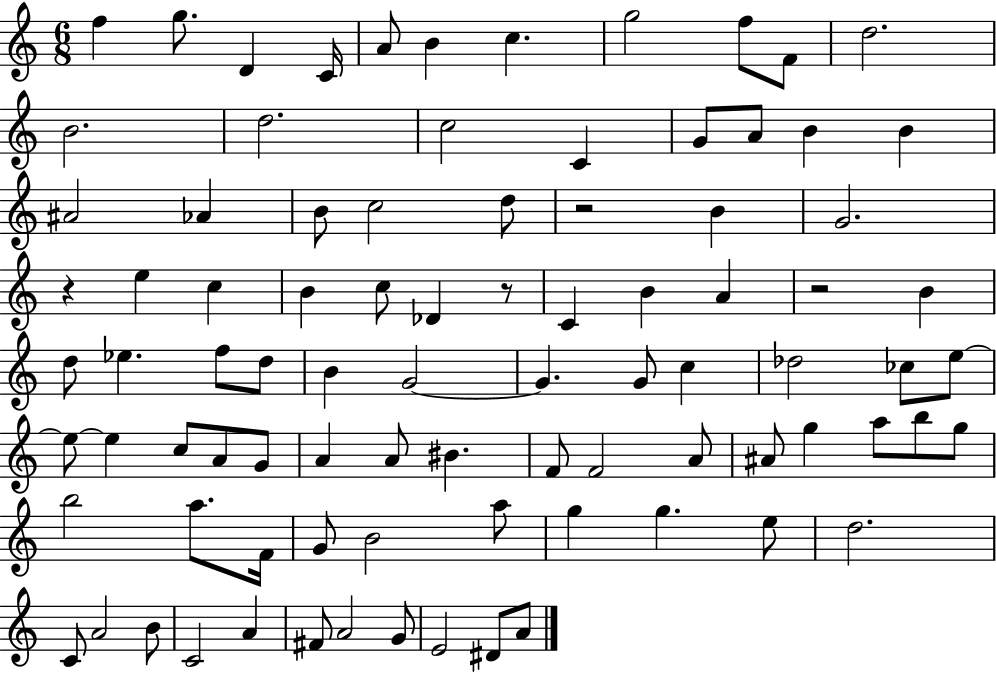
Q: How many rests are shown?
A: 4